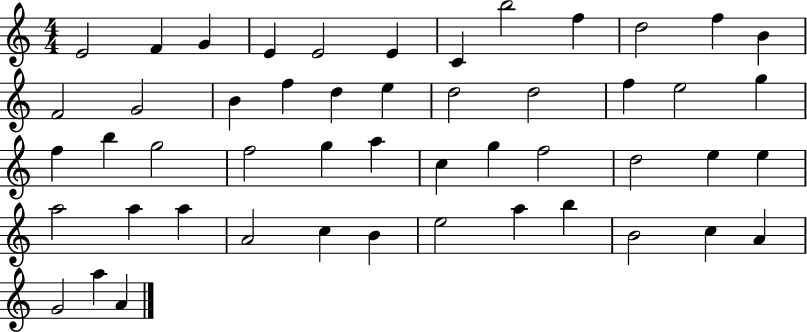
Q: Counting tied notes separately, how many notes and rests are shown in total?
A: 50